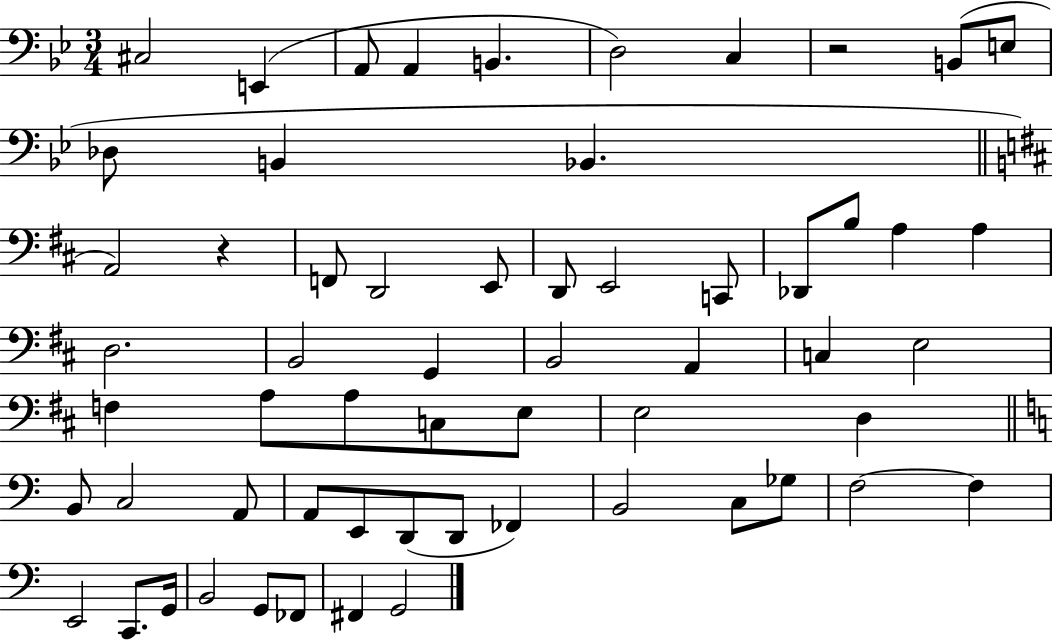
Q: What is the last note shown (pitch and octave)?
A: G2